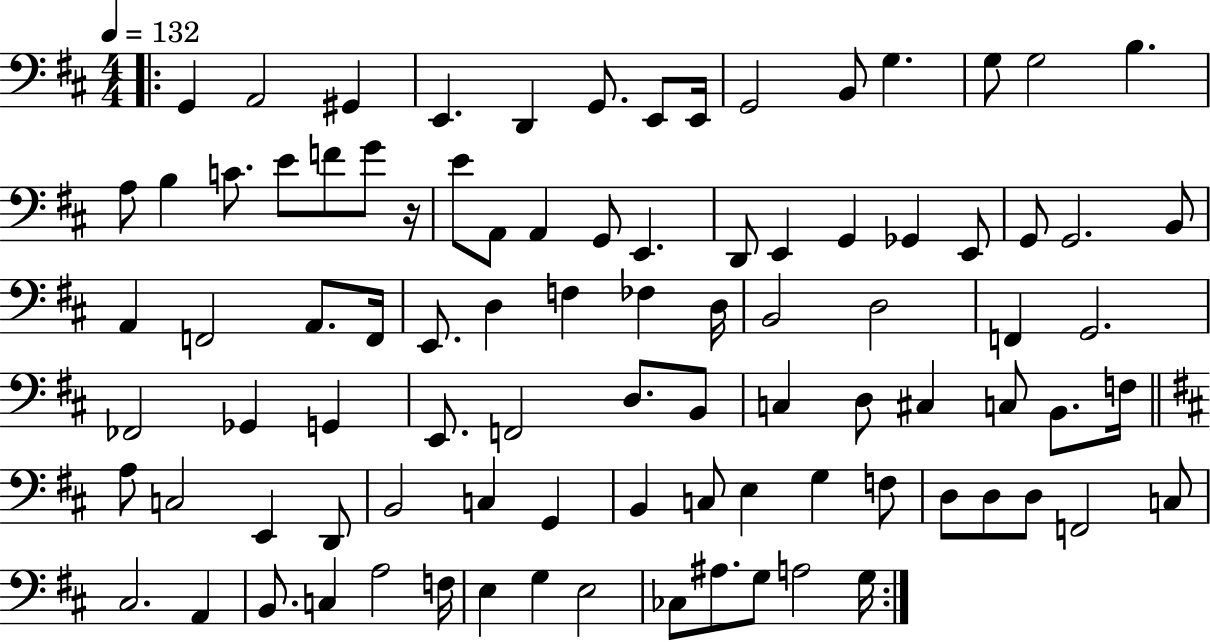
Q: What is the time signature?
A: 4/4